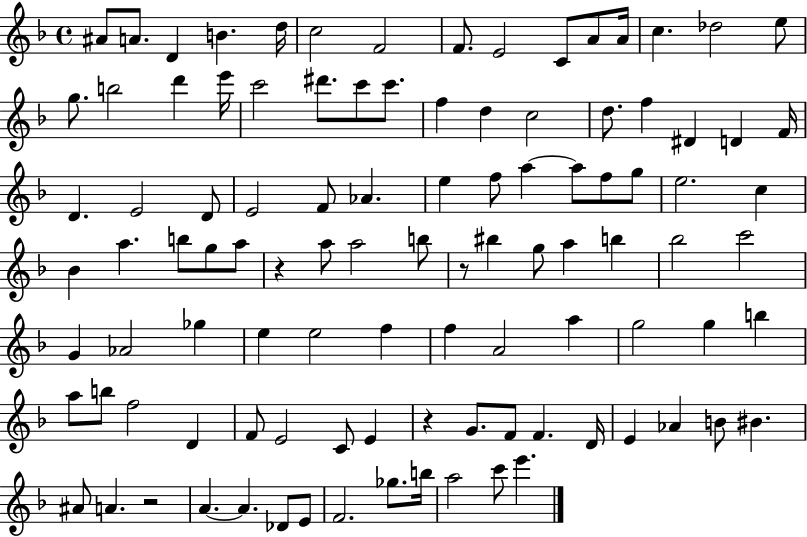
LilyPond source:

{
  \clef treble
  \time 4/4
  \defaultTimeSignature
  \key f \major
  ais'8 a'8. d'4 b'4. d''16 | c''2 f'2 | f'8. e'2 c'8 a'8 a'16 | c''4. des''2 e''8 | \break g''8. b''2 d'''4 e'''16 | c'''2 dis'''8. c'''8 c'''8. | f''4 d''4 c''2 | d''8. f''4 dis'4 d'4 f'16 | \break d'4. e'2 d'8 | e'2 f'8 aes'4. | e''4 f''8 a''4~ a''8 f''8 g''8 | e''2. c''4 | \break bes'4 a''4. b''8 g''8 a''8 | r4 a''8 a''2 b''8 | r8 bis''4 g''8 a''4 b''4 | bes''2 c'''2 | \break g'4 aes'2 ges''4 | e''4 e''2 f''4 | f''4 a'2 a''4 | g''2 g''4 b''4 | \break a''8 b''8 f''2 d'4 | f'8 e'2 c'8 e'4 | r4 g'8. f'8 f'4. d'16 | e'4 aes'4 b'8 bis'4. | \break ais'8 a'4. r2 | a'4.~ a'4. des'8 e'8 | f'2. ges''8. b''16 | a''2 c'''8 e'''4. | \break \bar "|."
}